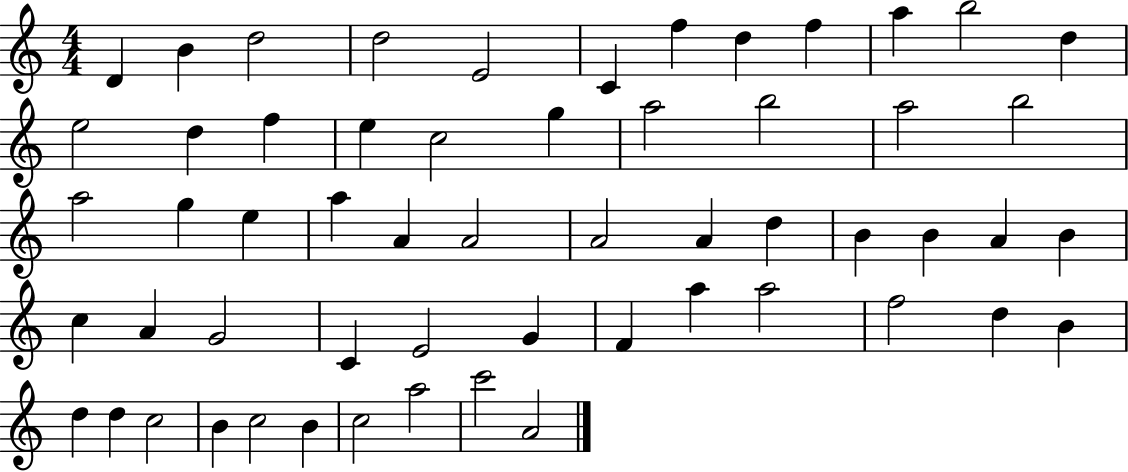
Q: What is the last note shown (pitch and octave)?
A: A4